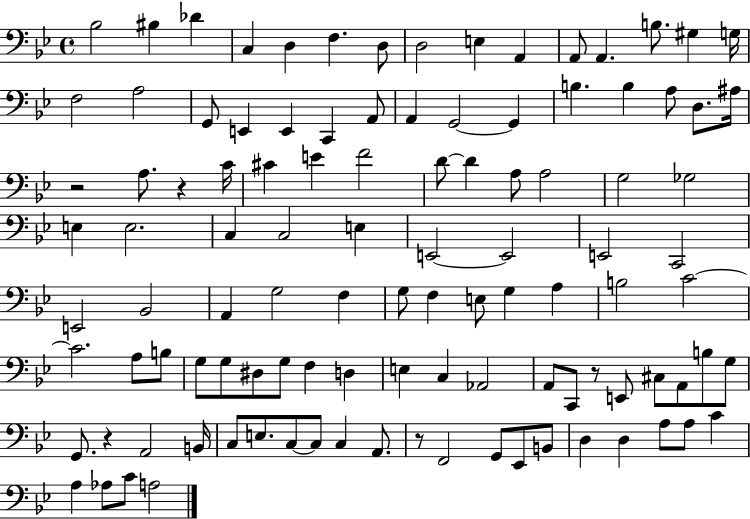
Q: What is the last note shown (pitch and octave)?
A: A3